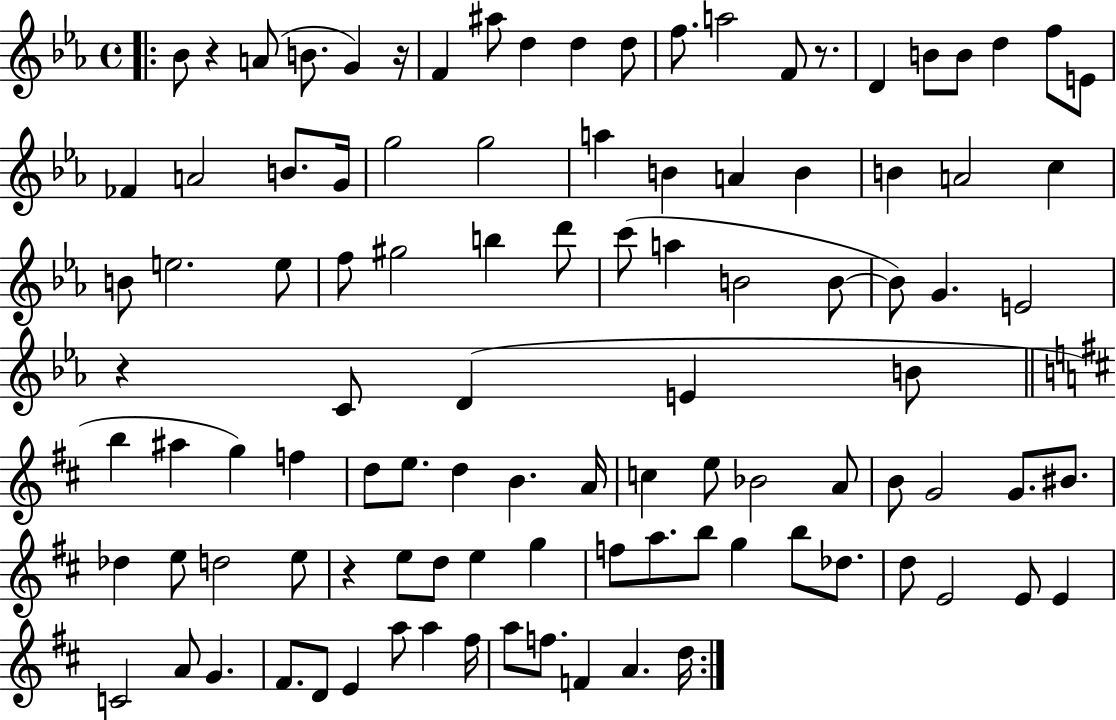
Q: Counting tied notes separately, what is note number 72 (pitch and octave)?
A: D5